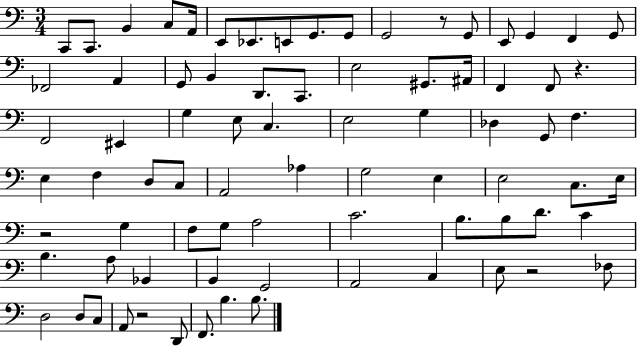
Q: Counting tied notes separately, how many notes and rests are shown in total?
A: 79